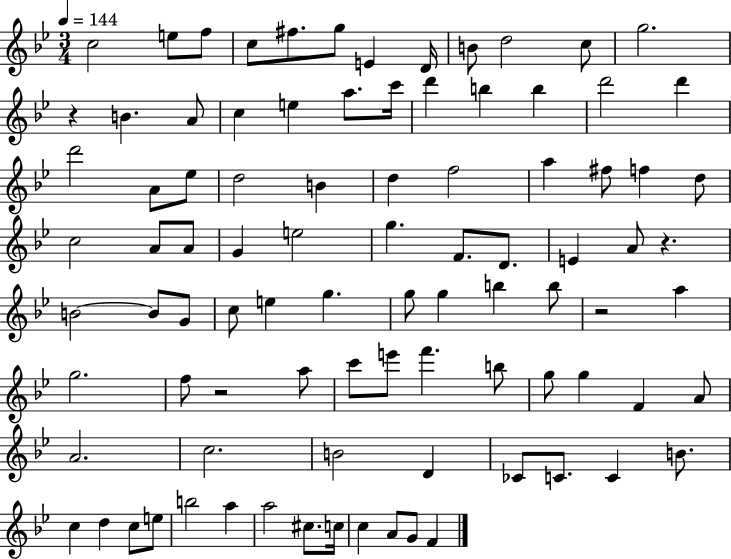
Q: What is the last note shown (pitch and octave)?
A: F4